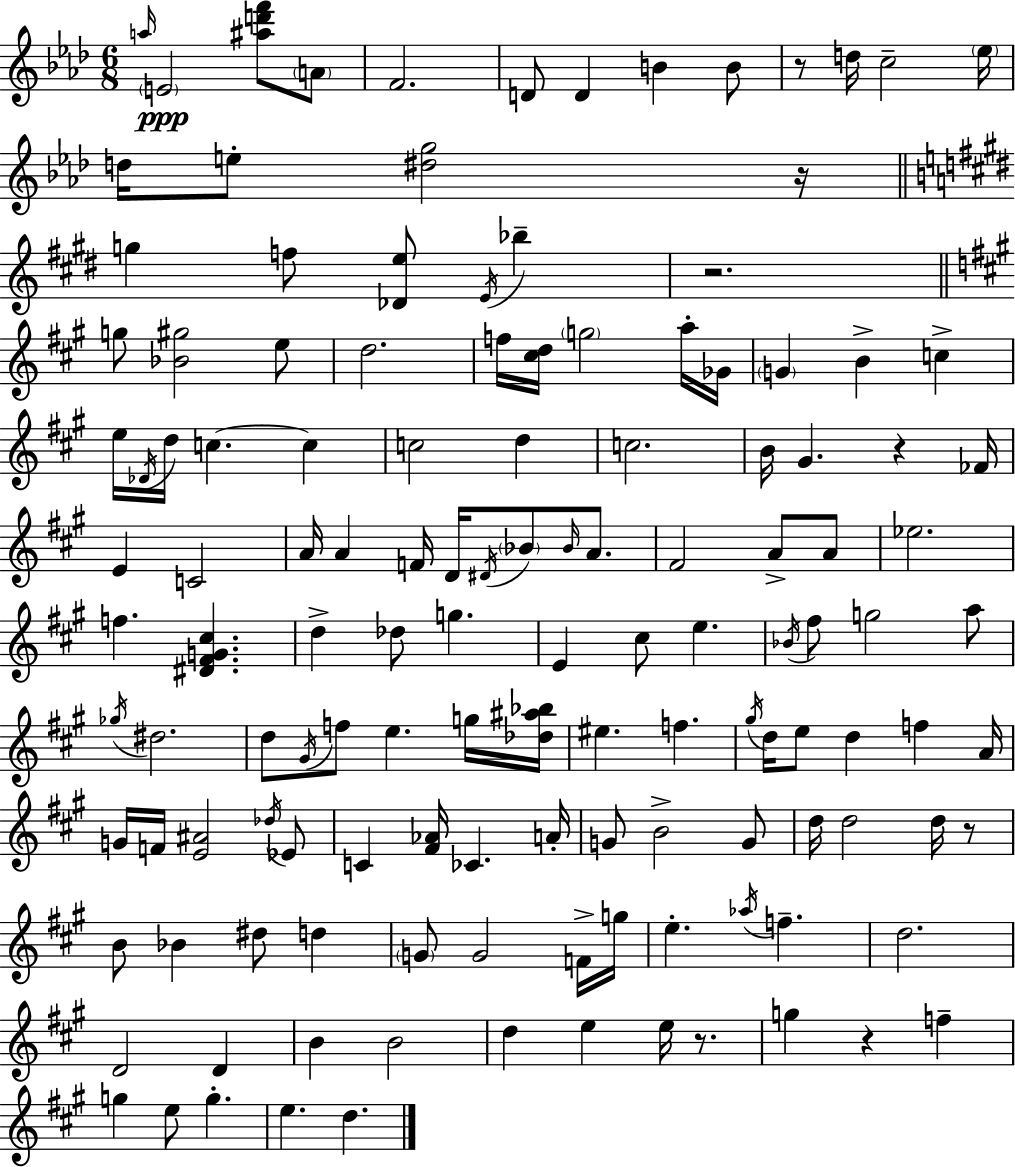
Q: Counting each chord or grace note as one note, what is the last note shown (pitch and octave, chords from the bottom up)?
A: D5